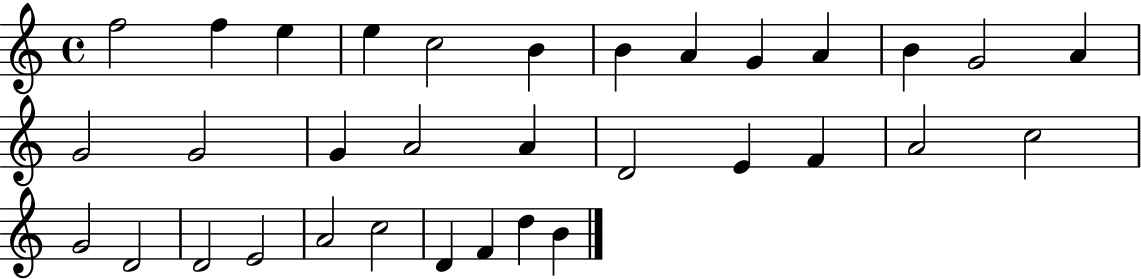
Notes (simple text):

F5/h F5/q E5/q E5/q C5/h B4/q B4/q A4/q G4/q A4/q B4/q G4/h A4/q G4/h G4/h G4/q A4/h A4/q D4/h E4/q F4/q A4/h C5/h G4/h D4/h D4/h E4/h A4/h C5/h D4/q F4/q D5/q B4/q